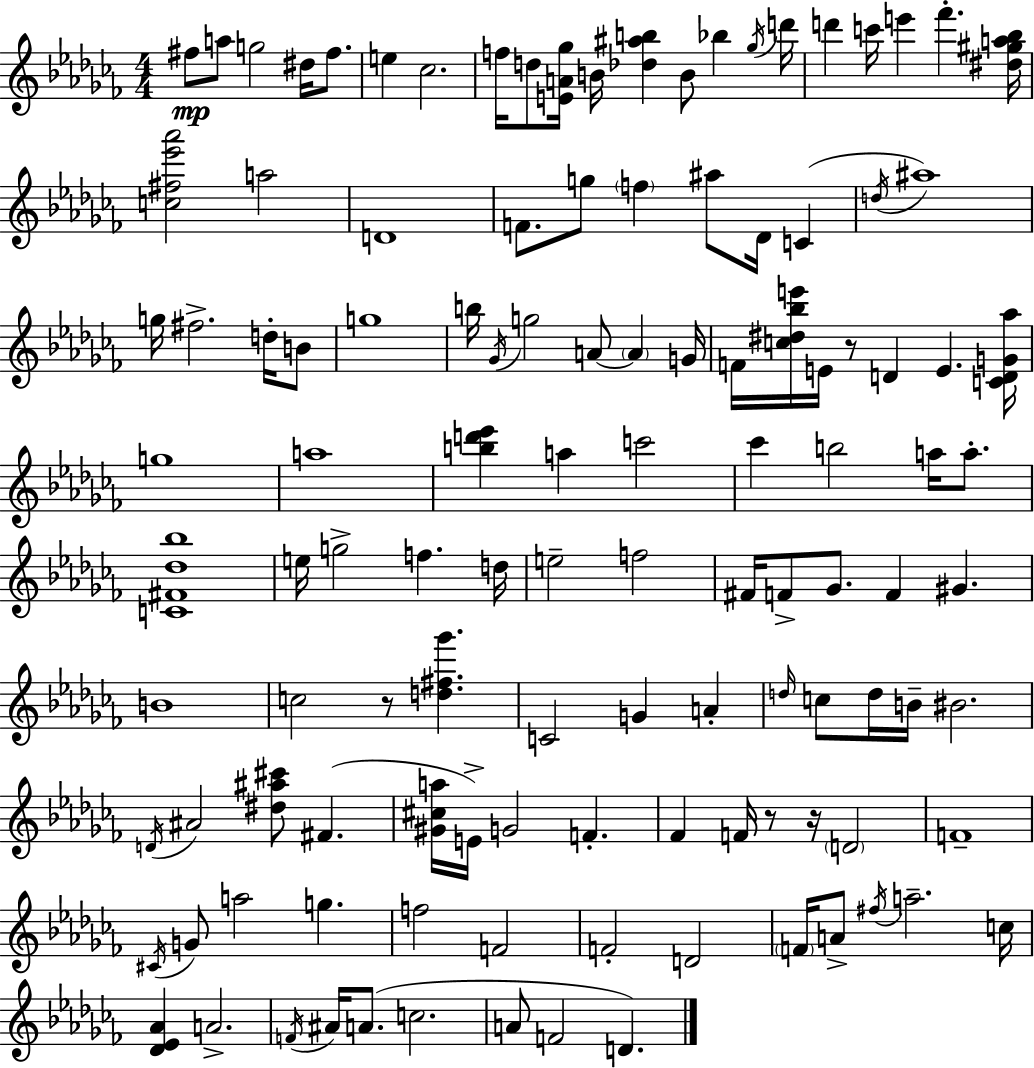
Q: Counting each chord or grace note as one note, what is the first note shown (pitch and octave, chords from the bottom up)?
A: F#5